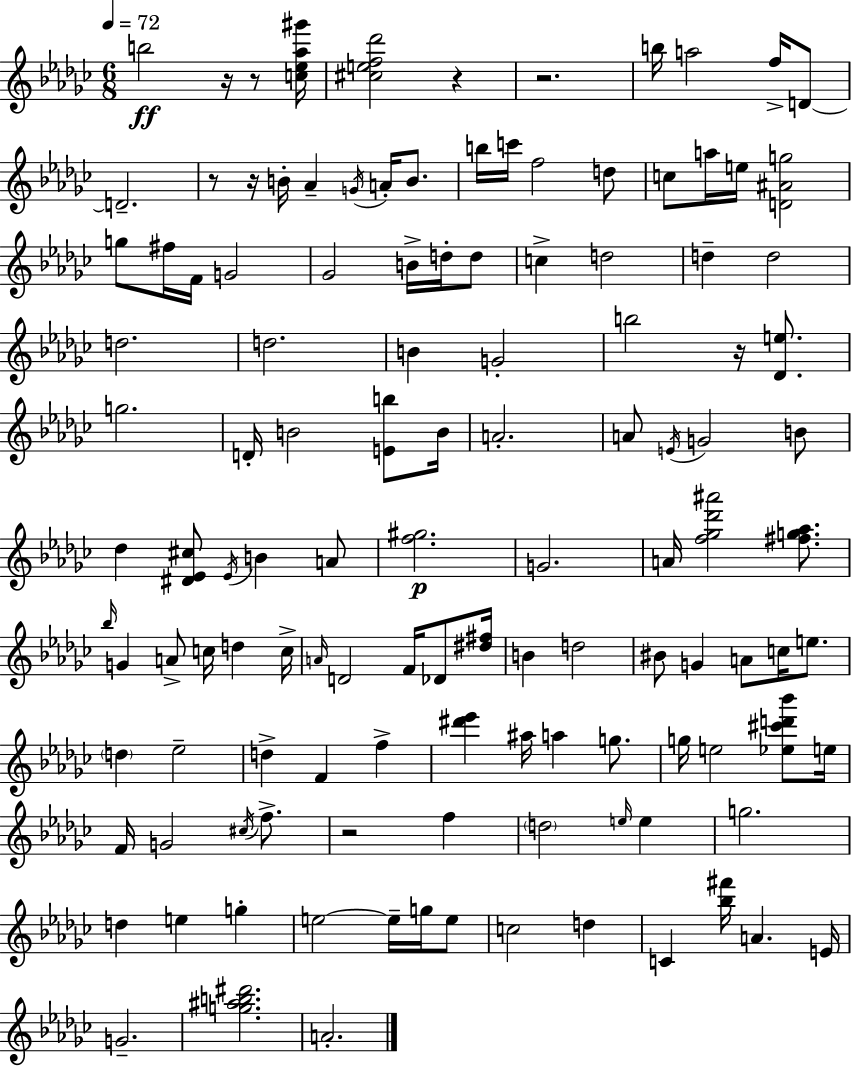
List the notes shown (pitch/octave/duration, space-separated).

B5/h R/s R/e [C5,Eb5,Ab5,G#6]/s [C#5,E5,F5,Db6]/h R/q R/h. B5/s A5/h F5/s D4/e D4/h. R/e R/s B4/s Ab4/q {G4/s} A4/s B4/e. B5/s C6/s F5/h D5/e C5/e A5/s E5/s [D4,A#4,G5]/h G5/e F#5/s F4/s G4/h Gb4/h B4/s D5/s D5/e C5/q D5/h D5/q D5/h D5/h. D5/h. B4/q G4/h B5/h R/s [Db4,E5]/e. G5/h. D4/s B4/h [E4,B5]/e B4/s A4/h. A4/e {E4/s} G4/h B4/e Db5/q [D#4,Eb4,C#5]/e {Eb4/s} B4/q A4/e [F5,G#5]/h. G4/h. A4/s [F5,Gb5,Db6,A#6]/h [F#5,G5,Ab5]/e. {Bb5/s} G4/q A4/e C5/s D5/q C5/s {A4/s} D4/h F4/s Db4/e [D#5,F#5]/s B4/q D5/h B#4/e G4/q A4/e C5/s E5/e. D5/q Eb5/h D5/q F4/q F5/q [D#6,Eb6]/q A#5/s A5/q G5/e. G5/s E5/h [Eb5,C#6,D6,Bb6]/e E5/s F4/s G4/h {C#5/s} F5/e. R/h F5/q D5/h {E5/s} E5/q G5/h. D5/q E5/q G5/q E5/h E5/s G5/s E5/e C5/h D5/q C4/q [Bb5,F#6]/s A4/q. E4/s G4/h. [G5,A#5,B5,D#6]/h. A4/h.